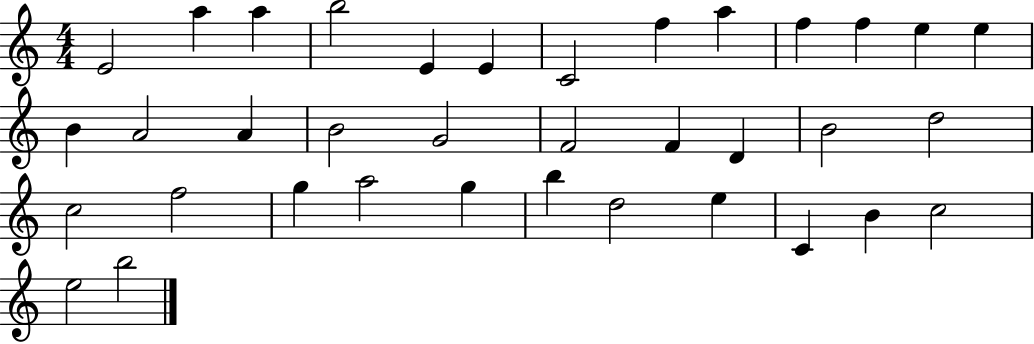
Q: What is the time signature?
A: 4/4